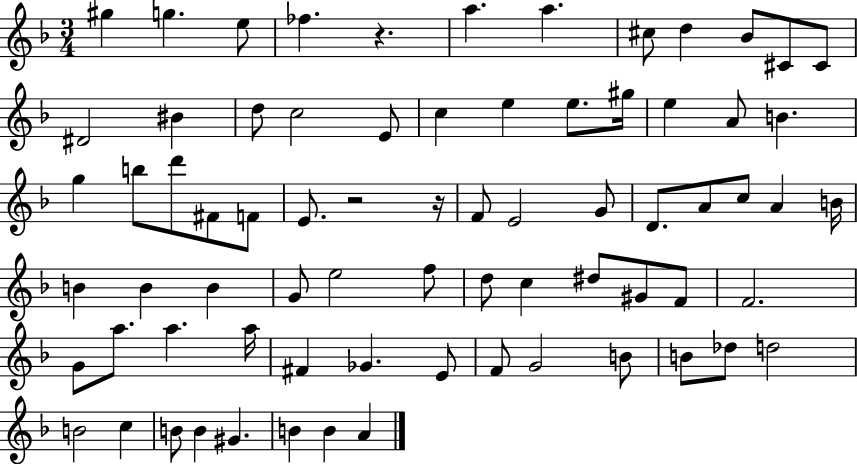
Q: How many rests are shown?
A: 3